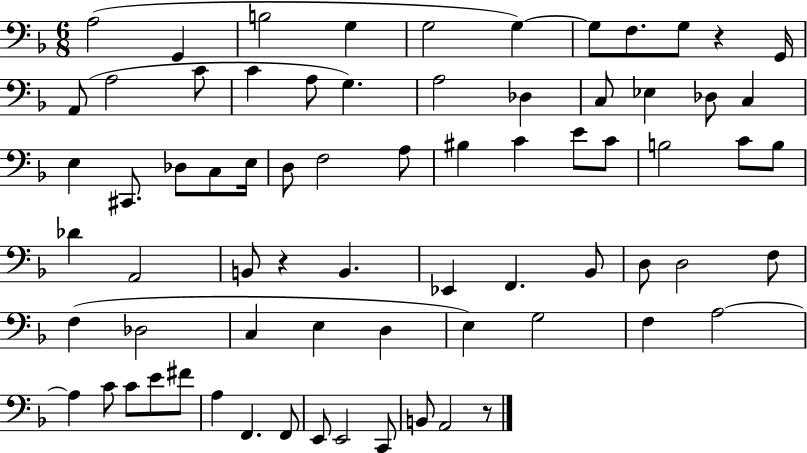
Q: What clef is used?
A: bass